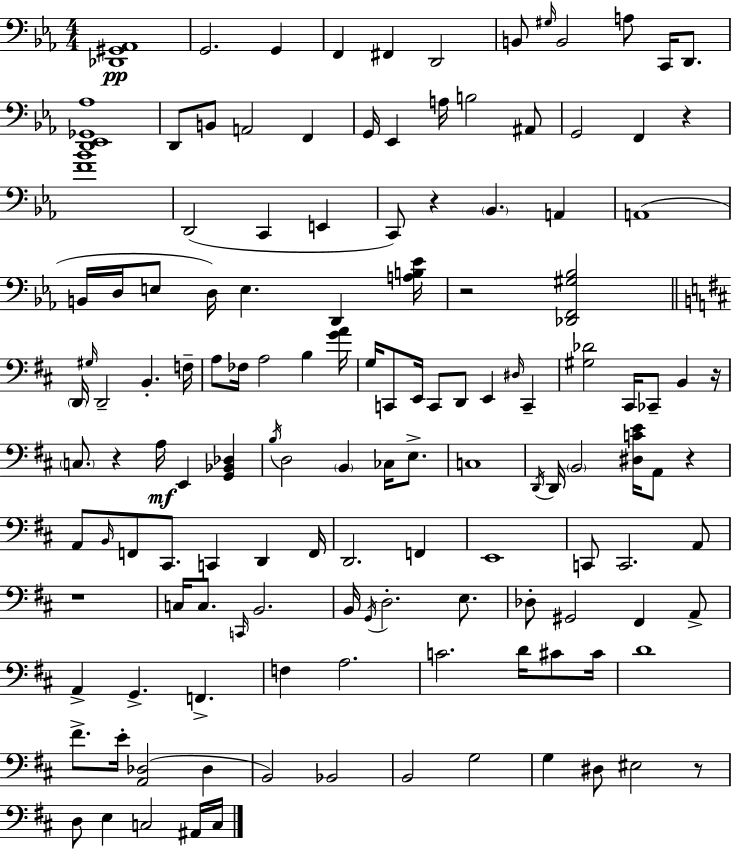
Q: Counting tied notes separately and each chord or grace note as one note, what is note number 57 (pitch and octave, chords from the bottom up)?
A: D#3